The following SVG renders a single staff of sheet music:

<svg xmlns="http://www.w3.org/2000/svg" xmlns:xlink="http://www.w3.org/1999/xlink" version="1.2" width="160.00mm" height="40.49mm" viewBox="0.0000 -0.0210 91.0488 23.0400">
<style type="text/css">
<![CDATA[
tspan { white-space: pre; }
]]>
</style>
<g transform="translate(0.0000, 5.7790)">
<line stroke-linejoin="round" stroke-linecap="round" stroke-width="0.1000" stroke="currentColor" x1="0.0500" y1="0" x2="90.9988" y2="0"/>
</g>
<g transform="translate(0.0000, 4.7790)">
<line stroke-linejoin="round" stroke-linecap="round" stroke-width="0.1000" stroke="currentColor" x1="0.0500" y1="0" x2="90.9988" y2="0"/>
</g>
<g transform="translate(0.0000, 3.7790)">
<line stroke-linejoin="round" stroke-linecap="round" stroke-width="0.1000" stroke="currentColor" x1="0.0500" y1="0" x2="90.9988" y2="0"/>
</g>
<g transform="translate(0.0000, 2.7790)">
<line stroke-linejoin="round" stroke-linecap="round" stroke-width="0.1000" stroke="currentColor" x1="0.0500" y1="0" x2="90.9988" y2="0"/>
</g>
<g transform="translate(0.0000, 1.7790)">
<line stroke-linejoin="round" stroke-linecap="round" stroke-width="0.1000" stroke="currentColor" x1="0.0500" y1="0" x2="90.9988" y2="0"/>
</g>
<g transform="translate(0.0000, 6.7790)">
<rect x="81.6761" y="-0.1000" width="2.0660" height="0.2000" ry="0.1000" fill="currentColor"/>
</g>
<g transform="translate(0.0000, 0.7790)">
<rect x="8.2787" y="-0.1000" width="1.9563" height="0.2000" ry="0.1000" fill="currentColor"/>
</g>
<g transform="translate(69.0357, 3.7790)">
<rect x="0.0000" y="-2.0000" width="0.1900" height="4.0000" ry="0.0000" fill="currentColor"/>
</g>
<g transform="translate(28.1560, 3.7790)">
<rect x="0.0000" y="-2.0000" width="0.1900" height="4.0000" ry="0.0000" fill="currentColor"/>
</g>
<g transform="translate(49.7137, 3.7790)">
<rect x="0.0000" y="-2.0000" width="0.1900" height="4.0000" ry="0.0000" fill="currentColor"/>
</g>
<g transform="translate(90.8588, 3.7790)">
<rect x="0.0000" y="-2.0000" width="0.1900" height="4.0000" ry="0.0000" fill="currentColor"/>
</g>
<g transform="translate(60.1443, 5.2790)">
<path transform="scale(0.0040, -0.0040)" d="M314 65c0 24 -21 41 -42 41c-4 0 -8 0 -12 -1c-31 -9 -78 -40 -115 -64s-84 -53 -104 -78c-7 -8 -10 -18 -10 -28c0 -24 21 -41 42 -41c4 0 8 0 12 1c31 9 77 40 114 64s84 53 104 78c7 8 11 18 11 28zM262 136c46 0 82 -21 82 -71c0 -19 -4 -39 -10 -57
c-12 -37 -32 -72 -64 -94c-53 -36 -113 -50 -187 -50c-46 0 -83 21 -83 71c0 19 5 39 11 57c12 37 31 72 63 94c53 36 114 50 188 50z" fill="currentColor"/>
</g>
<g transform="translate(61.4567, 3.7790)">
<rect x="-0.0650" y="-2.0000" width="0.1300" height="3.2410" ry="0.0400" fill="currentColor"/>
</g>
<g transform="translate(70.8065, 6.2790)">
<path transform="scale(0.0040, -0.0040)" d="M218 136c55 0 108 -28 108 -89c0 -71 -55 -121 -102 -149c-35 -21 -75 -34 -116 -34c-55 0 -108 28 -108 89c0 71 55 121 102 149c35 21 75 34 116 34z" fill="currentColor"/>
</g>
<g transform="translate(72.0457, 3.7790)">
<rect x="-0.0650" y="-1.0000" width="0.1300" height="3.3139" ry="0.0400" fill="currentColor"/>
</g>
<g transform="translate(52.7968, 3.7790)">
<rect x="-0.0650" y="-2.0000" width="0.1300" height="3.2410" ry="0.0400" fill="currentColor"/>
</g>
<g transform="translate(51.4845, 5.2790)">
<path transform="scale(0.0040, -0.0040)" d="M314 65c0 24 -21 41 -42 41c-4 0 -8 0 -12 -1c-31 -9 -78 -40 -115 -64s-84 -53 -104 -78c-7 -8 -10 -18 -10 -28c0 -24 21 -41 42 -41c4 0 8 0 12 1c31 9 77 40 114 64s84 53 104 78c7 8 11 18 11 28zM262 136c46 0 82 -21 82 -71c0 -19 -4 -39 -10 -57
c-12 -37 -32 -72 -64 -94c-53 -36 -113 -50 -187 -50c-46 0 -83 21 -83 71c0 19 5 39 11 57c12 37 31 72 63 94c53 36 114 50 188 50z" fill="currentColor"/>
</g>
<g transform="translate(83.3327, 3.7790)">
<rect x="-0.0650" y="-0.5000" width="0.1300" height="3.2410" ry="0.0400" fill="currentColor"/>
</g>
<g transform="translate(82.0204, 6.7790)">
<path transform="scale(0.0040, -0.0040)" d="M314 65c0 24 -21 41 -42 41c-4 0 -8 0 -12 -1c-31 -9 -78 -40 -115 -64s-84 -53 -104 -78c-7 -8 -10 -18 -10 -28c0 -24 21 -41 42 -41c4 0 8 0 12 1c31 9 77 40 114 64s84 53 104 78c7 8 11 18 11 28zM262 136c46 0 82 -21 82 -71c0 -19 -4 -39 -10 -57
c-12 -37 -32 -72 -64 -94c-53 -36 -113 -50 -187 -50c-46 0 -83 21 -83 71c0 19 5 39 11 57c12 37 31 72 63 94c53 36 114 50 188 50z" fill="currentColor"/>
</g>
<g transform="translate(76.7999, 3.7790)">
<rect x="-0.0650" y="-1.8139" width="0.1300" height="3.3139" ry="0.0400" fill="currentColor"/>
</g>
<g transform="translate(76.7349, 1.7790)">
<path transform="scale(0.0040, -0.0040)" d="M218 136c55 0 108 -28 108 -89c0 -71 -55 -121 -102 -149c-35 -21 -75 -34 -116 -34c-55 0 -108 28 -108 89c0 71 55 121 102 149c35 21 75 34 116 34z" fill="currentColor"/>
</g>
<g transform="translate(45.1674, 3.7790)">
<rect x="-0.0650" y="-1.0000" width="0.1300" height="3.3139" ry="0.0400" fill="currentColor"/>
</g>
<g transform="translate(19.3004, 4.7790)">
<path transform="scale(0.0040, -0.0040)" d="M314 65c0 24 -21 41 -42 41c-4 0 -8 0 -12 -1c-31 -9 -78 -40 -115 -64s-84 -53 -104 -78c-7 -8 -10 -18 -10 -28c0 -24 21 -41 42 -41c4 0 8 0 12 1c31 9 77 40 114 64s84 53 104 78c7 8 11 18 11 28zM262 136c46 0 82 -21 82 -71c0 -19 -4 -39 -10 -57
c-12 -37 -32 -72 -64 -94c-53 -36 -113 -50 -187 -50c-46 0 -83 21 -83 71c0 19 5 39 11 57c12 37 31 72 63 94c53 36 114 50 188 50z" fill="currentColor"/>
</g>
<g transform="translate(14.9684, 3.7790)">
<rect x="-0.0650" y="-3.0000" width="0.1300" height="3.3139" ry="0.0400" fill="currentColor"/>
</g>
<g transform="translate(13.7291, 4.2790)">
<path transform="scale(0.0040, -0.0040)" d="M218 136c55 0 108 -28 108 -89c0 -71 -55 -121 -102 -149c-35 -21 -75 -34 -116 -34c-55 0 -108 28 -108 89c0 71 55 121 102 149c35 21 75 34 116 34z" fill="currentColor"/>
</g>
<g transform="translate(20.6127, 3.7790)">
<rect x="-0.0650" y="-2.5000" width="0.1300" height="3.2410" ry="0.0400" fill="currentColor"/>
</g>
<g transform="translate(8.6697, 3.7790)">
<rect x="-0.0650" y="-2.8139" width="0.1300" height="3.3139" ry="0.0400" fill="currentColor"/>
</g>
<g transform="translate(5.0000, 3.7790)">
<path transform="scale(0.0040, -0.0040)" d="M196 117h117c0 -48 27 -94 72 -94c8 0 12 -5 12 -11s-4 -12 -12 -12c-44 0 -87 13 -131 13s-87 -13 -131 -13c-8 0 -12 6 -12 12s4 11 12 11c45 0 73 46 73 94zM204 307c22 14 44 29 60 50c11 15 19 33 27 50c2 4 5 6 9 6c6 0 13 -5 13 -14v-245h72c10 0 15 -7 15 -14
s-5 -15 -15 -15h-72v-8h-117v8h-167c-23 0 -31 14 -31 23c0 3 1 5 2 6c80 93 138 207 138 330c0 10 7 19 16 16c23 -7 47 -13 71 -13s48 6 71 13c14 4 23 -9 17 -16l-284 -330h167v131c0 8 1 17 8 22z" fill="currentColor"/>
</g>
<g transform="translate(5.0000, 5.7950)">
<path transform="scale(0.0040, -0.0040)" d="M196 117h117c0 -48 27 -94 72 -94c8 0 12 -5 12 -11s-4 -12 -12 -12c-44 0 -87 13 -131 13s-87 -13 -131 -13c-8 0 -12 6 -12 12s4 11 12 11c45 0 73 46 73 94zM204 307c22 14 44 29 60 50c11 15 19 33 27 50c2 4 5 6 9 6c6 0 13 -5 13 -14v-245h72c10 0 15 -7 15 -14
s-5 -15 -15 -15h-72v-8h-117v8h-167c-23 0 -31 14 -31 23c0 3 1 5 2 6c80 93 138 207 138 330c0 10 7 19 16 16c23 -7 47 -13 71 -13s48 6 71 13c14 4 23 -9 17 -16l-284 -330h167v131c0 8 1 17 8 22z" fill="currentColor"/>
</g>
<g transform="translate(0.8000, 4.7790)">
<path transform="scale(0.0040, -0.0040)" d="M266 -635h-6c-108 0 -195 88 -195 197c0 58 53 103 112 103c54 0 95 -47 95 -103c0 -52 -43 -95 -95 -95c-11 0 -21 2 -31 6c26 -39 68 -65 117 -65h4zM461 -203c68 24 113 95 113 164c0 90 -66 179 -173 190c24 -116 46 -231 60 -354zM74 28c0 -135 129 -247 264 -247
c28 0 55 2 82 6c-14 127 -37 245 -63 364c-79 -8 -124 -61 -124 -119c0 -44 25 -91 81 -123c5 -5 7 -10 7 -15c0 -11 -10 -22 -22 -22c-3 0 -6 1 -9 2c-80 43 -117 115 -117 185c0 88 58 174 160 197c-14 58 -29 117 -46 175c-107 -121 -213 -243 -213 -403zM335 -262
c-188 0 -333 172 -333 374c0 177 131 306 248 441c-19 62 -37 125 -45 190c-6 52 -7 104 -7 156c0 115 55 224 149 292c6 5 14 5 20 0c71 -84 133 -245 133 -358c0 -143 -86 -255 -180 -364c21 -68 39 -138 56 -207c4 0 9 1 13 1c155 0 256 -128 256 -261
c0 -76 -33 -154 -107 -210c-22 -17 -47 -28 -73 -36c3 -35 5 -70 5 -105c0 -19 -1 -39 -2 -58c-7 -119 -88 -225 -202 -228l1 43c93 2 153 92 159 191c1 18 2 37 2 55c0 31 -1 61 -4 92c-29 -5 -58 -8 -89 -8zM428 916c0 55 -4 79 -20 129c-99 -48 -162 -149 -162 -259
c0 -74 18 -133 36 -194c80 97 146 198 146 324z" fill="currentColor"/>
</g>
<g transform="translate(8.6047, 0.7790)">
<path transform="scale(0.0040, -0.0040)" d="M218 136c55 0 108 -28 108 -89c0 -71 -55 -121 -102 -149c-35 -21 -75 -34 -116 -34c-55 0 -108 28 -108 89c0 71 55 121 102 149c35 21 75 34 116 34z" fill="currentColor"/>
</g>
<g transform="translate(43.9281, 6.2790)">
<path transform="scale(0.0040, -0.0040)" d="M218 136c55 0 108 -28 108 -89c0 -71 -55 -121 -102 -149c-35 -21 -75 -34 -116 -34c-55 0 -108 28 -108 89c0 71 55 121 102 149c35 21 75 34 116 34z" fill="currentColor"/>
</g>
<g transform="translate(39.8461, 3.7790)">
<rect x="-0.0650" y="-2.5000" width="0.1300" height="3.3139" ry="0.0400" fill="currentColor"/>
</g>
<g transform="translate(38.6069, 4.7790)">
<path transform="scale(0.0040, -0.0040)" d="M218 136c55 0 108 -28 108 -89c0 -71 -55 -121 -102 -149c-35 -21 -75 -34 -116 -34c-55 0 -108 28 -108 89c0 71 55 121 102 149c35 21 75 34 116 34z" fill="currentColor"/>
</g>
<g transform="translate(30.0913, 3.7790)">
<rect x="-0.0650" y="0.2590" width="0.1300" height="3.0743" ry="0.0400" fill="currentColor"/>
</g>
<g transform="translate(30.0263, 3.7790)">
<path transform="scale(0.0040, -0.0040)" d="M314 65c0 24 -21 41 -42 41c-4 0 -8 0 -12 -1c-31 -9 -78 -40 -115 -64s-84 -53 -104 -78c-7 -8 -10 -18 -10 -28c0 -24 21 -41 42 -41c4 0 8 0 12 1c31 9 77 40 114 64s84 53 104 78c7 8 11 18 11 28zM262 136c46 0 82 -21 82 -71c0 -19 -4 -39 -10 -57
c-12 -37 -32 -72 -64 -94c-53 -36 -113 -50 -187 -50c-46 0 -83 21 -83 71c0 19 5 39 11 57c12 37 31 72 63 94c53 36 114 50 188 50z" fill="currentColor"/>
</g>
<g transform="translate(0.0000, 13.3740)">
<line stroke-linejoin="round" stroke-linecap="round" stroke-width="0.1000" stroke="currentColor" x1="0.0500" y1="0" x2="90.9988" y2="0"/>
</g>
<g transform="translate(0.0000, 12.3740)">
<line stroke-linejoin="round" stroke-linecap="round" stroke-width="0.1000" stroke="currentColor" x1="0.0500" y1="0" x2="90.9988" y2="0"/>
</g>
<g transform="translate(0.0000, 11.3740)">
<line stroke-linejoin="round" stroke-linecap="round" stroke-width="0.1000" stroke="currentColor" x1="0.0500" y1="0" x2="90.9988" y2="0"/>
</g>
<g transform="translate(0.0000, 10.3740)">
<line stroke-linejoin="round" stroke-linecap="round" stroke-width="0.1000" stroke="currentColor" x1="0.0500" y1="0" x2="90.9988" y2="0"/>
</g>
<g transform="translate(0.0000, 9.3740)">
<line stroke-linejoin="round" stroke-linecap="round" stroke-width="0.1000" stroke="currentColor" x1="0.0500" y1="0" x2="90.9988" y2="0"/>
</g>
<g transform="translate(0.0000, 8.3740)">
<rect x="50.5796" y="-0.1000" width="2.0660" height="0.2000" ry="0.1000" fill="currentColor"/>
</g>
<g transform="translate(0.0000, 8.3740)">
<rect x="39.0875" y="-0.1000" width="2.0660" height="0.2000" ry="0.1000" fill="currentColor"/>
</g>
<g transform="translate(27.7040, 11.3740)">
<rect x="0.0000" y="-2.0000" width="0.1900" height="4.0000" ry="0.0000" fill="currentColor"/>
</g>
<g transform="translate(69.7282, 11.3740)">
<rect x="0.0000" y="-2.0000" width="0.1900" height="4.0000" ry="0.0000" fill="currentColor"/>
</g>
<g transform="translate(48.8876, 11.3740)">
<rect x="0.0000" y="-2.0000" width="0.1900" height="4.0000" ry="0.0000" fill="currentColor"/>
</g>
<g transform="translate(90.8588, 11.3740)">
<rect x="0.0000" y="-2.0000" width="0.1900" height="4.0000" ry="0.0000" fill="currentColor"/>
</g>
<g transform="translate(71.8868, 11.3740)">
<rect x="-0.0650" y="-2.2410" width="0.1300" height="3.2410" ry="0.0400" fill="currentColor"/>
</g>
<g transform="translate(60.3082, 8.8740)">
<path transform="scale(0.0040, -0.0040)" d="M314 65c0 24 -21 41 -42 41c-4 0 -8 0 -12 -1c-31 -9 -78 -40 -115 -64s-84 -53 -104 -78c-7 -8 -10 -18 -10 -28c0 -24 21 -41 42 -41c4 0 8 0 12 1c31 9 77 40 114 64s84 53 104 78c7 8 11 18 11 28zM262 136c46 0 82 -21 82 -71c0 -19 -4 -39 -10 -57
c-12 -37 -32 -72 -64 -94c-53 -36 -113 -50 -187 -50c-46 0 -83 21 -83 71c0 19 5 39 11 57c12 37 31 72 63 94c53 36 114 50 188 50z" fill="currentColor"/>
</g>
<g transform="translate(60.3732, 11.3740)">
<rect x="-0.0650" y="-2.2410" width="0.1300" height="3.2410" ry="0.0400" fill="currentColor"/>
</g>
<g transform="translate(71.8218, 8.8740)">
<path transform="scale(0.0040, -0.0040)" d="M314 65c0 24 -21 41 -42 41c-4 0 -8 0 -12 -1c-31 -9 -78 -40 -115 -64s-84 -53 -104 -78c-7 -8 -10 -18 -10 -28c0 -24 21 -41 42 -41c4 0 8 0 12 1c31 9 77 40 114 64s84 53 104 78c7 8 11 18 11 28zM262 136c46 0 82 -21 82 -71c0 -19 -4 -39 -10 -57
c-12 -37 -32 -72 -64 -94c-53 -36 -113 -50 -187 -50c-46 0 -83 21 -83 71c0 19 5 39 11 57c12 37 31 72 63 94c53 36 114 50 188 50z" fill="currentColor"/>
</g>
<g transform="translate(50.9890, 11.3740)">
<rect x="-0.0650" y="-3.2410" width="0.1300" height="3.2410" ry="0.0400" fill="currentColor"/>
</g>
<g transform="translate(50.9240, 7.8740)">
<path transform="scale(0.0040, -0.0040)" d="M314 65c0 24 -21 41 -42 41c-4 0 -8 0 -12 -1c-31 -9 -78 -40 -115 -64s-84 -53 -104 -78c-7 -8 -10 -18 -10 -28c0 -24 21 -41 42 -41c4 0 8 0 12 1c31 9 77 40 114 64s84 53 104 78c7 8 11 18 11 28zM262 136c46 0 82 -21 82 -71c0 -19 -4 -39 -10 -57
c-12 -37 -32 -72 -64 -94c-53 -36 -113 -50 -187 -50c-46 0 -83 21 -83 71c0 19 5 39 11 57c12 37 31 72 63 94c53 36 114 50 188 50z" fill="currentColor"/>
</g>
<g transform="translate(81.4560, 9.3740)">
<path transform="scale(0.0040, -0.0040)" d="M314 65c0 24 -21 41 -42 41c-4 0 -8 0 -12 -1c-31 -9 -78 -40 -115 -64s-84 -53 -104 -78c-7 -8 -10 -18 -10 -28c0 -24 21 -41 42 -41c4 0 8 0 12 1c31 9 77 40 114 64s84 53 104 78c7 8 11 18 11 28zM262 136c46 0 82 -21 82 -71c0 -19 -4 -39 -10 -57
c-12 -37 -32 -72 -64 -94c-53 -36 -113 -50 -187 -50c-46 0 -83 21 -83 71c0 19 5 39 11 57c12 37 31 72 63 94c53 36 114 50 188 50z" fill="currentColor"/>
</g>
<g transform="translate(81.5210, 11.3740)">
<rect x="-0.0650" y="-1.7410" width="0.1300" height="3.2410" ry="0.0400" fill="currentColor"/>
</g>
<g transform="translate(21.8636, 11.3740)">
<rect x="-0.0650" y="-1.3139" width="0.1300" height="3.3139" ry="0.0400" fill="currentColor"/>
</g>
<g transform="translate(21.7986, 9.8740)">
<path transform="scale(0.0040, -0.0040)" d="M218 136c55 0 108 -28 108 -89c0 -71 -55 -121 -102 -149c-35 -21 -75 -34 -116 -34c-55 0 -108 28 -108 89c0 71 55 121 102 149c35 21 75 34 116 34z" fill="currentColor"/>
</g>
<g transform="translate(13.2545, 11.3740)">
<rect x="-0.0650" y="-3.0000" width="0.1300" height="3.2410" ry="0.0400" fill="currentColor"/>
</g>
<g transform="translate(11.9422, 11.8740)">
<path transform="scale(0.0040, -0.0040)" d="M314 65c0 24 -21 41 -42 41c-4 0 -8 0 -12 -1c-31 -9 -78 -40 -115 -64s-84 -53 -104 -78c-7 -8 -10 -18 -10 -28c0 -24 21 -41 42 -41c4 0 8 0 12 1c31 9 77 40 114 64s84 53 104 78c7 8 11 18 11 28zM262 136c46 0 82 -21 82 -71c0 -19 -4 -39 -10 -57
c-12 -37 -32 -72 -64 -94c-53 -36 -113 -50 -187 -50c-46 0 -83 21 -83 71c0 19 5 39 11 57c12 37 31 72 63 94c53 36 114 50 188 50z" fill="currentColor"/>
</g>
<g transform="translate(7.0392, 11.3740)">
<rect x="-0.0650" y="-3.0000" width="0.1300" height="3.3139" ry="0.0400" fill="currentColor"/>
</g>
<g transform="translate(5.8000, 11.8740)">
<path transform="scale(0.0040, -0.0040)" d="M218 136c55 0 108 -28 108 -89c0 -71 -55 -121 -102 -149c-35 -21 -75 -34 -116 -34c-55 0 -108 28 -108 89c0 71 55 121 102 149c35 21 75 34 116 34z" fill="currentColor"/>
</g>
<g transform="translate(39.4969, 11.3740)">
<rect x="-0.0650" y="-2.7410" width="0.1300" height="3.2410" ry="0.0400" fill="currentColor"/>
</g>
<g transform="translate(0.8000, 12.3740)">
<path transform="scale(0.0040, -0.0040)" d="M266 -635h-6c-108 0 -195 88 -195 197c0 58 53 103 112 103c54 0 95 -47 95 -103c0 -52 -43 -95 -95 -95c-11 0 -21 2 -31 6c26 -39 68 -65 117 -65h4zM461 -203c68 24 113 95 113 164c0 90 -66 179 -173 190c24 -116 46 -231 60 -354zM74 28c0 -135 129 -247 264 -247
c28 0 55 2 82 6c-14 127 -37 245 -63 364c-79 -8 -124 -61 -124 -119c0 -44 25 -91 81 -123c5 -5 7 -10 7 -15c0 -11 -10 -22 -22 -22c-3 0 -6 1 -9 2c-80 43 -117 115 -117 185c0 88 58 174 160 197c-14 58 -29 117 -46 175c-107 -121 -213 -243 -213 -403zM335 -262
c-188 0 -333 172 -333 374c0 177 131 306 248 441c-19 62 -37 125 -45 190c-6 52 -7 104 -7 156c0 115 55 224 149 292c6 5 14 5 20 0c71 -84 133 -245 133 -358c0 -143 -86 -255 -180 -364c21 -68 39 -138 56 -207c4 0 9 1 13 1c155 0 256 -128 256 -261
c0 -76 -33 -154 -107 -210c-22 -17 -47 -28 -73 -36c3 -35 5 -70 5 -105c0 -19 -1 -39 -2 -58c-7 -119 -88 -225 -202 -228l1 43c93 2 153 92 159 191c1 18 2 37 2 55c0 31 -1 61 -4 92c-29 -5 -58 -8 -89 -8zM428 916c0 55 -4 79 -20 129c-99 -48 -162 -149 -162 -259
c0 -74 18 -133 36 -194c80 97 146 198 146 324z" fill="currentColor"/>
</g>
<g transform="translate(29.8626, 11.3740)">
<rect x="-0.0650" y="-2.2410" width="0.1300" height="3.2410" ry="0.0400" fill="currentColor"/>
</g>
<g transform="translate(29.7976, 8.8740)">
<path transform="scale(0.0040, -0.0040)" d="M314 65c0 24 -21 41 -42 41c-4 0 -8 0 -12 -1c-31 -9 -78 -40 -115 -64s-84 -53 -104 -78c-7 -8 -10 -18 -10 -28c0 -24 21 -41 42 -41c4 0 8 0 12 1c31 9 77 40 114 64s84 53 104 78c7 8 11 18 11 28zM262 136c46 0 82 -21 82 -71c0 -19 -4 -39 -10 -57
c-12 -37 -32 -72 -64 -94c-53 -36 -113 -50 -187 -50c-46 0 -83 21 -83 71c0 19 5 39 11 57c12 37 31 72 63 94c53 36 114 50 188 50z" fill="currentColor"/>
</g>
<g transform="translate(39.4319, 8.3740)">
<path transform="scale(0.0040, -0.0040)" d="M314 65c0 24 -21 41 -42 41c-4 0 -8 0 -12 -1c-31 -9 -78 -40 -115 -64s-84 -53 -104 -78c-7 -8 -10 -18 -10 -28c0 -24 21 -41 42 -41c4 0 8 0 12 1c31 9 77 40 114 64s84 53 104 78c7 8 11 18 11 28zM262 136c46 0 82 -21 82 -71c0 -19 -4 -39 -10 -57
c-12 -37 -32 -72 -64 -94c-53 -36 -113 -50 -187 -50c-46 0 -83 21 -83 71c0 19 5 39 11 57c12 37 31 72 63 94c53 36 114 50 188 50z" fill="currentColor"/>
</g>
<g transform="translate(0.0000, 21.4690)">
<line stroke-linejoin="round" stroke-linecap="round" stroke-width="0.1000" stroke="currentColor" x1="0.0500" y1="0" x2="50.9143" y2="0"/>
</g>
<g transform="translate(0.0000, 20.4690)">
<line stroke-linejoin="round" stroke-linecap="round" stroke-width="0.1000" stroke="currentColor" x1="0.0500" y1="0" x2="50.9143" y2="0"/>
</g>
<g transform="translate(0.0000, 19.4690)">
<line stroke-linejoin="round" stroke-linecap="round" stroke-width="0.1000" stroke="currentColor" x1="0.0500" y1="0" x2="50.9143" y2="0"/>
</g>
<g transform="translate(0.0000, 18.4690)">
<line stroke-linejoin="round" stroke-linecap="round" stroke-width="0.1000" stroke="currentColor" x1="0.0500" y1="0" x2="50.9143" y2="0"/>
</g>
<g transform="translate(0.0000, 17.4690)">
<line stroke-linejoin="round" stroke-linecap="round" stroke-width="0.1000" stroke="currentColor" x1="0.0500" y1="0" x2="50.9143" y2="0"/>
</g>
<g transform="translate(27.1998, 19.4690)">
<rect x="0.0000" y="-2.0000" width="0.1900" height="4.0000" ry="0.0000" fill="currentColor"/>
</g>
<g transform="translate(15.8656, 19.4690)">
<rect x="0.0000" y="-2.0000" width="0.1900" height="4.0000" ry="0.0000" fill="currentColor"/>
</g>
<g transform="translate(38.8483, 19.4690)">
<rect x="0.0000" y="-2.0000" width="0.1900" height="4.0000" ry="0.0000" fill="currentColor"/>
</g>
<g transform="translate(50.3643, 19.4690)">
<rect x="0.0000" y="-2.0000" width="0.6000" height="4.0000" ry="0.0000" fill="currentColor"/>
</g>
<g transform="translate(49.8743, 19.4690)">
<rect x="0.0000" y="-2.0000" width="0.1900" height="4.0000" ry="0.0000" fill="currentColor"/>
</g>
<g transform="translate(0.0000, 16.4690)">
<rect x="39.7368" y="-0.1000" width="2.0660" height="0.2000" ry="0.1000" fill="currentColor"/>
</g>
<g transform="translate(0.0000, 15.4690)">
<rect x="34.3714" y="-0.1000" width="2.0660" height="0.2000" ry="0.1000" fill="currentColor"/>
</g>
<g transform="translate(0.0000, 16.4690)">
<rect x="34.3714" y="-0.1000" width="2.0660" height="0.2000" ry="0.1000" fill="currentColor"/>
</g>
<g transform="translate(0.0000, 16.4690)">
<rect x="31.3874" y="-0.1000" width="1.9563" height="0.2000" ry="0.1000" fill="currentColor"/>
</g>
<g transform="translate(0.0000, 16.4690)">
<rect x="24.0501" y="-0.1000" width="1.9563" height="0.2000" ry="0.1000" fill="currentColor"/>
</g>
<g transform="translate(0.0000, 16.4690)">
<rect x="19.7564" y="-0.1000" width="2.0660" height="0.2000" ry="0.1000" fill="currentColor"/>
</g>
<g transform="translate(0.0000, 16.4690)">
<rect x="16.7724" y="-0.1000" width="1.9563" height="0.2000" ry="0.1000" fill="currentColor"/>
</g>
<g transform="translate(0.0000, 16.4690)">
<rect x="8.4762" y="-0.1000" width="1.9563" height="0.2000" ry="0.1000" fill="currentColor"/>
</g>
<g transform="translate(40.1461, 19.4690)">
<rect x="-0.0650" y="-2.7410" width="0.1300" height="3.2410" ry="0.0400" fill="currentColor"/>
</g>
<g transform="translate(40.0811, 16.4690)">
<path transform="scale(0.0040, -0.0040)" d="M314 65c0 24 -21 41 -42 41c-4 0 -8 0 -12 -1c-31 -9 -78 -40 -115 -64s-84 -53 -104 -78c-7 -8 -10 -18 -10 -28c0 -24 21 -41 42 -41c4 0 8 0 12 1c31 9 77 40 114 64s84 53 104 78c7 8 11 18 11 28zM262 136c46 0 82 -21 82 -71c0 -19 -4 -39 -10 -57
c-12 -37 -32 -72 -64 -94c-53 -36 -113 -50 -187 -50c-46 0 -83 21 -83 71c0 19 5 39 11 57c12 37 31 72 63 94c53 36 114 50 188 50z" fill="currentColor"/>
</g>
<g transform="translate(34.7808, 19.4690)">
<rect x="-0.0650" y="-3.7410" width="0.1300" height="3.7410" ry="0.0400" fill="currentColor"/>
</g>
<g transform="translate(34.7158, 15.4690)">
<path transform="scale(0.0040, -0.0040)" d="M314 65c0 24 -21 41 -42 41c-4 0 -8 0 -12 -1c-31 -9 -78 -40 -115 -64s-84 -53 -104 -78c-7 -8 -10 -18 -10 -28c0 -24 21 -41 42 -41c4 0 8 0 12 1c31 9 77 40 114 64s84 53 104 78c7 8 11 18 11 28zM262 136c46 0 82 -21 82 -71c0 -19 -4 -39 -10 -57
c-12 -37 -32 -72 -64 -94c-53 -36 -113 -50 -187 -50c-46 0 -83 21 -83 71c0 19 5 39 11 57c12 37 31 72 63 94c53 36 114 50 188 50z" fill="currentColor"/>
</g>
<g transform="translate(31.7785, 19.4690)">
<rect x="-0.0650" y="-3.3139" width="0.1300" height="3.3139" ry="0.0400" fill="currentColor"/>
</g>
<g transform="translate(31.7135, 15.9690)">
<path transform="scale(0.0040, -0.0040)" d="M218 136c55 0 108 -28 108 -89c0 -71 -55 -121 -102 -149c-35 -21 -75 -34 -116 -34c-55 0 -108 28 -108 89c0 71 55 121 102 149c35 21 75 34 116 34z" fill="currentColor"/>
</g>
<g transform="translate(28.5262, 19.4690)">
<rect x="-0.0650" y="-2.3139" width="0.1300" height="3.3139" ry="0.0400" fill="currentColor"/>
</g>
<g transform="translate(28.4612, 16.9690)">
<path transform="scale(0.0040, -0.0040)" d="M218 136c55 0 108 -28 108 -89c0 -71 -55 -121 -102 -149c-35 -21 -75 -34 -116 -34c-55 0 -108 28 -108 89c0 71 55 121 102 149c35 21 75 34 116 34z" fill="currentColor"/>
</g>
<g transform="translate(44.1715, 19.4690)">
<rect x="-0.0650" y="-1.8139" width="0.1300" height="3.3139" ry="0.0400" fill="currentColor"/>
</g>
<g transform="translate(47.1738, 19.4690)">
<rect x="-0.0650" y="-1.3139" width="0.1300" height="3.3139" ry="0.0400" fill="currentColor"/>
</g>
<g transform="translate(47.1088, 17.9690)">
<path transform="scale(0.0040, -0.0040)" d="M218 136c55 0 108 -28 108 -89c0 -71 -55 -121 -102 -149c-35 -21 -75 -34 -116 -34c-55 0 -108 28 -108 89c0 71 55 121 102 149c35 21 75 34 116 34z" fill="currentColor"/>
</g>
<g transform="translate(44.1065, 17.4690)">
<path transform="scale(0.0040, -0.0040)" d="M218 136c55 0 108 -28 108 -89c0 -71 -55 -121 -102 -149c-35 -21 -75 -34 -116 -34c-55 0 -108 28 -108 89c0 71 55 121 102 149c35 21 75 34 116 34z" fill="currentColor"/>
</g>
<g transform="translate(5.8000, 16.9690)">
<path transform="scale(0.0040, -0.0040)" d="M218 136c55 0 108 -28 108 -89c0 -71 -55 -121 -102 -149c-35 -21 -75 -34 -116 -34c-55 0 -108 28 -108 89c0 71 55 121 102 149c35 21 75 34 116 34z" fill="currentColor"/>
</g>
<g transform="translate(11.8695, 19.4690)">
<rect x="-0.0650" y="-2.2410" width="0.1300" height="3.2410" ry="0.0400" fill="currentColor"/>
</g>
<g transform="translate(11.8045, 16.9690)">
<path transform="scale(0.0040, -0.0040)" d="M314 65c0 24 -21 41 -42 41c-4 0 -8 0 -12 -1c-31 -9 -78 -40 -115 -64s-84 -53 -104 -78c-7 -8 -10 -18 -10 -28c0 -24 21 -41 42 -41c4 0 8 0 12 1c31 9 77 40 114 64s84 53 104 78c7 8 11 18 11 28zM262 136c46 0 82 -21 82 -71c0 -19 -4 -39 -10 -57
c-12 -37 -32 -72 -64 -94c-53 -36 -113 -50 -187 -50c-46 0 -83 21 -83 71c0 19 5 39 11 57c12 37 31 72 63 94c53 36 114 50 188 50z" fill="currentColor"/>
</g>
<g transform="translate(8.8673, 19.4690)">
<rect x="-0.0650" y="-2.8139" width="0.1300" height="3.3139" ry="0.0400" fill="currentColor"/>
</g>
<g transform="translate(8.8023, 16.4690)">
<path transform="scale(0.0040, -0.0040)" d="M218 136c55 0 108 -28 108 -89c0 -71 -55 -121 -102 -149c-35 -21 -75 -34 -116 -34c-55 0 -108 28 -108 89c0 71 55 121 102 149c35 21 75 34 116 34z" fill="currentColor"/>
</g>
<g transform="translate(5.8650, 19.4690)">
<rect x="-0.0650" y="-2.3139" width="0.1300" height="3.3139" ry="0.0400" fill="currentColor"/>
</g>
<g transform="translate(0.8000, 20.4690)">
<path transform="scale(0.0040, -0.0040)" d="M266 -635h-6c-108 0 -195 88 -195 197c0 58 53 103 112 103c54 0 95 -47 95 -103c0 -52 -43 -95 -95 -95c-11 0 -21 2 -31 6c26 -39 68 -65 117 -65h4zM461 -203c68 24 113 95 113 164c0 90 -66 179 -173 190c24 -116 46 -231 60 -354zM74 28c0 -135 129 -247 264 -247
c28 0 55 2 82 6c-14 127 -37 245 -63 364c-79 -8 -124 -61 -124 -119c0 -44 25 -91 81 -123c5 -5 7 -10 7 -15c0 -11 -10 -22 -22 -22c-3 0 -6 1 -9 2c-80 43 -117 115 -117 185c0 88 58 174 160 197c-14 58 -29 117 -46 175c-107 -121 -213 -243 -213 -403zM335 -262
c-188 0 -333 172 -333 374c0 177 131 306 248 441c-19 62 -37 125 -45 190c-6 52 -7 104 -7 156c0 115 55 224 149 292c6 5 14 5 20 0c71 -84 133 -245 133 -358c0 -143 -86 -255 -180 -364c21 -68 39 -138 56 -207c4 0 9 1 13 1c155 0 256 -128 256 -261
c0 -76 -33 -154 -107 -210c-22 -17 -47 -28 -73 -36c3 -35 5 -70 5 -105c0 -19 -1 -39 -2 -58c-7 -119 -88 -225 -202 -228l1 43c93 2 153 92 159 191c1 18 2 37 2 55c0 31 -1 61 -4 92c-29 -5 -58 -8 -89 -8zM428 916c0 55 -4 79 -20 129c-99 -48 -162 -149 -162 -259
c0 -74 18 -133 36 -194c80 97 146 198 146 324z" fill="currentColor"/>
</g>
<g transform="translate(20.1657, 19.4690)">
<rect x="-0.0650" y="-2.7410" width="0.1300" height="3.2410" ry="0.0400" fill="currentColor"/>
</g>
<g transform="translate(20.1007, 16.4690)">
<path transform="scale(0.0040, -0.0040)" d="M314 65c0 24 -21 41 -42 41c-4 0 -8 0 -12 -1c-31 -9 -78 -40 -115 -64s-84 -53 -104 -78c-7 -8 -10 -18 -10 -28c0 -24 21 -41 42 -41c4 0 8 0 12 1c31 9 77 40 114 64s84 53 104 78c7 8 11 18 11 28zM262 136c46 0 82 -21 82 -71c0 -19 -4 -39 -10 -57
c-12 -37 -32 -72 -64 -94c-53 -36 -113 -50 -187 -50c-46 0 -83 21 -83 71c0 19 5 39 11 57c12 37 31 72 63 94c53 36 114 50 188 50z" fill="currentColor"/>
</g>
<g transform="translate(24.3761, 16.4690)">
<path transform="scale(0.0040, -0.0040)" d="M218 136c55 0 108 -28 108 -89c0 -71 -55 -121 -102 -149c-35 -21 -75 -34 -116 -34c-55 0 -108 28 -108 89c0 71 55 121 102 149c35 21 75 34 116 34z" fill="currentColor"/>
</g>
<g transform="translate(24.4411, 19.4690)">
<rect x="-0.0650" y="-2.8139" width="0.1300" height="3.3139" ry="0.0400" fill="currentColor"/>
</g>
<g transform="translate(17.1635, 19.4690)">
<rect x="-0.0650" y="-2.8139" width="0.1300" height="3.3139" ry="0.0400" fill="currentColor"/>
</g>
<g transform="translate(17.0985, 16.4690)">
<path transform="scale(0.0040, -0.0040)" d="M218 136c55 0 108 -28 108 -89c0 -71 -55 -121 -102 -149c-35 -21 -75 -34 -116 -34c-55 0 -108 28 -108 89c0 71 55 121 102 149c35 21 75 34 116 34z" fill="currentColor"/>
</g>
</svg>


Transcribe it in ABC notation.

X:1
T:
M:4/4
L:1/8
K:C
a2 A2 G4 | B4 G2 D2 | F4 F4 | D2 f2 C4 |
A2 A4 e2 | g4 a4 | b4 g4 | g4 f4 |
g2 a2 g4 | a2 a4 a2 | g2 b2 c'4 | a4 f2 e2 |]